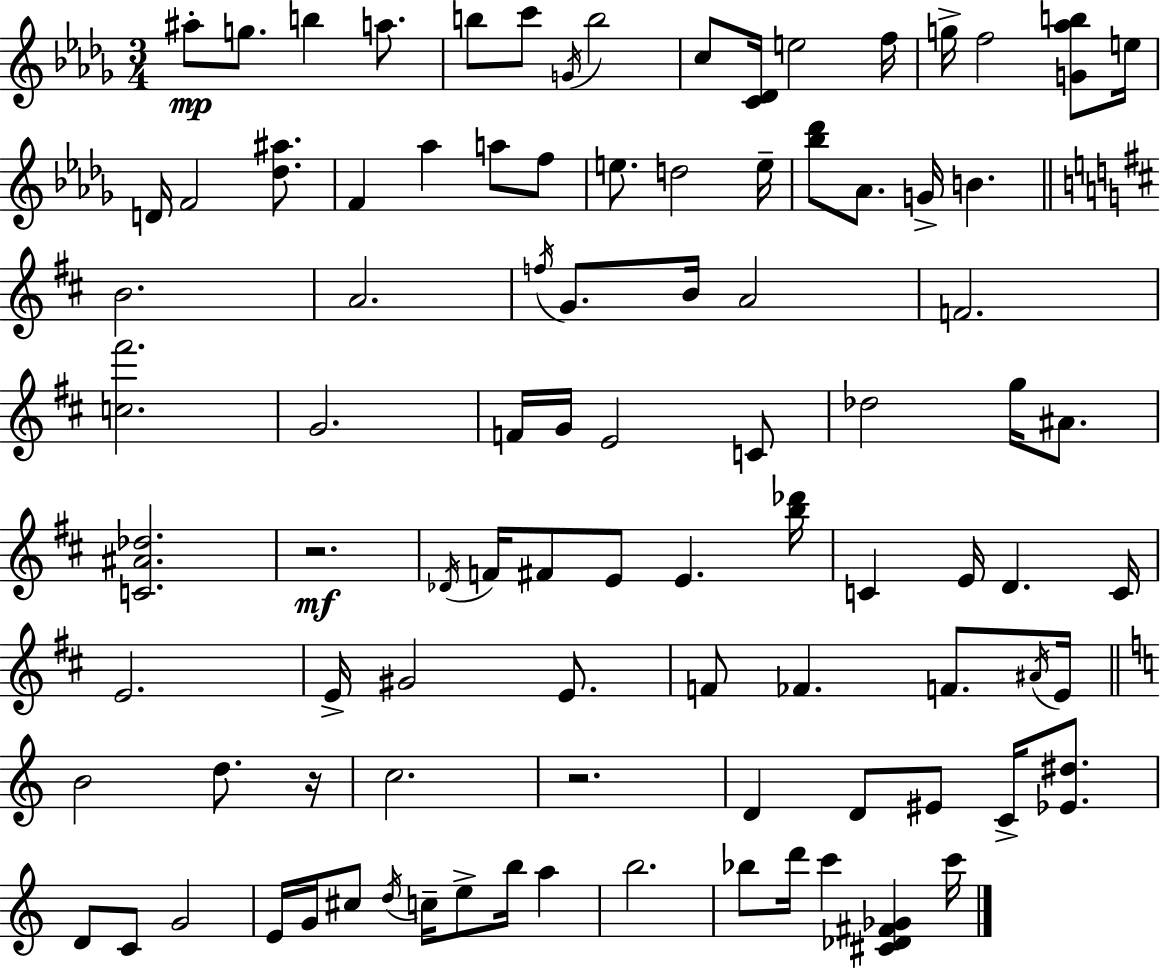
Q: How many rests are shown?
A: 3